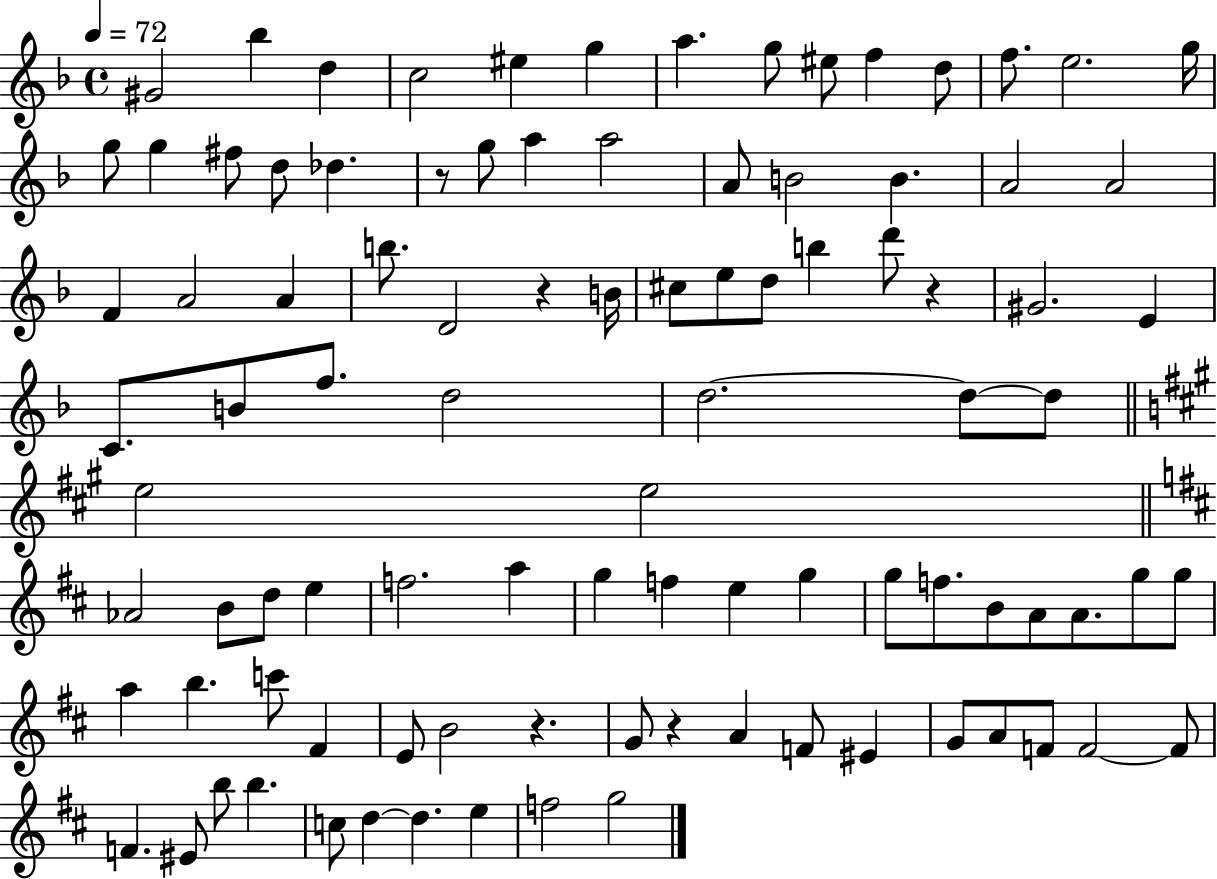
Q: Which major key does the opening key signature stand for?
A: F major